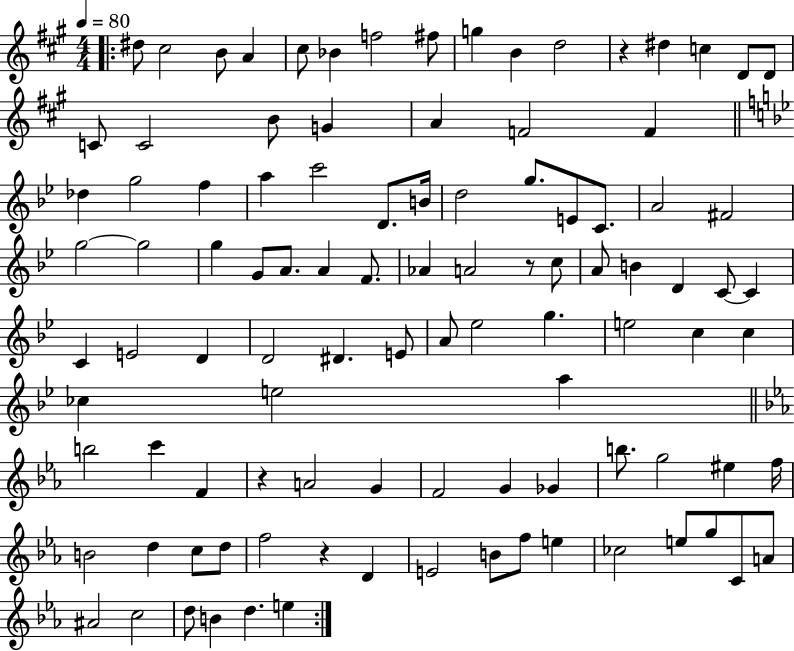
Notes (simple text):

D#5/e C#5/h B4/e A4/q C#5/e Bb4/q F5/h F#5/e G5/q B4/q D5/h R/q D#5/q C5/q D4/e D4/e C4/e C4/h B4/e G4/q A4/q F4/h F4/q Db5/q G5/h F5/q A5/q C6/h D4/e. B4/s D5/h G5/e. E4/e C4/e. A4/h F#4/h G5/h G5/h G5/q G4/e A4/e. A4/q F4/e. Ab4/q A4/h R/e C5/e A4/e B4/q D4/q C4/e C4/q C4/q E4/h D4/q D4/h D#4/q. E4/e A4/e Eb5/h G5/q. E5/h C5/q C5/q Cb5/q E5/h A5/q B5/h C6/q F4/q R/q A4/h G4/q F4/h G4/q Gb4/q B5/e. G5/h E#5/q F5/s B4/h D5/q C5/e D5/e F5/h R/q D4/q E4/h B4/e F5/e E5/q Cb5/h E5/e G5/e C4/e A4/e A#4/h C5/h D5/e B4/q D5/q. E5/q